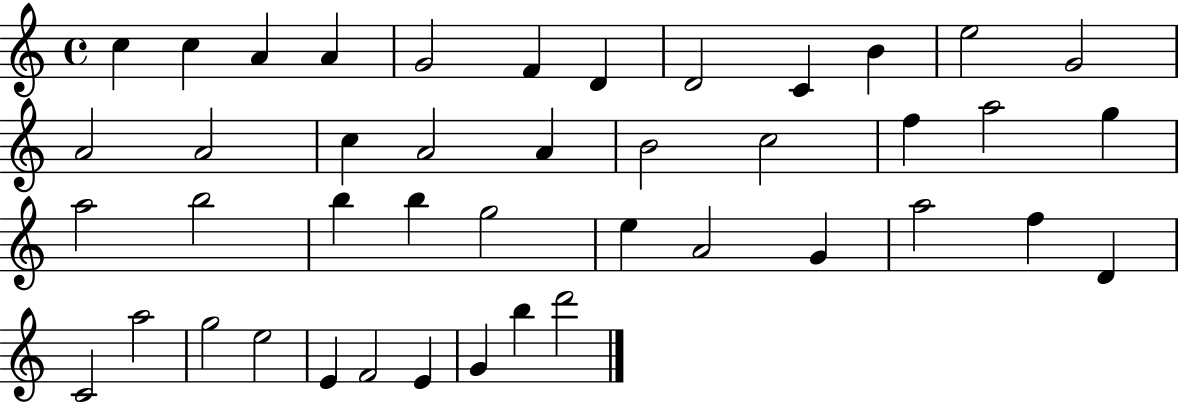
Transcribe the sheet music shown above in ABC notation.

X:1
T:
M:C
L:1/8
K:C
c2 c2 A2 A2 | G4 F2 D2 | D4 C2 B2 | e4 G4 |
A4 A4 | c2 A4 A2 | B4 c4 | f2 a4 g2 |
a4 b4 | b2 b2 g4 | e2 A4 G2 | a4 f2 D2 |
C4 a4 | g4 e4 | E2 F4 E2 | G2 b2 d'4 |]